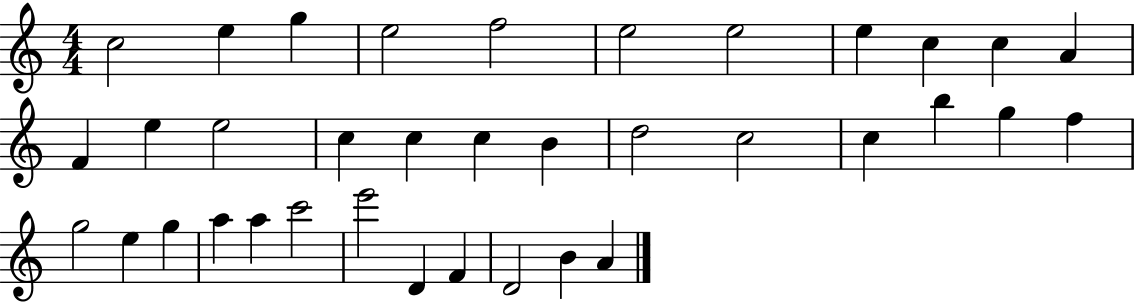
C5/h E5/q G5/q E5/h F5/h E5/h E5/h E5/q C5/q C5/q A4/q F4/q E5/q E5/h C5/q C5/q C5/q B4/q D5/h C5/h C5/q B5/q G5/q F5/q G5/h E5/q G5/q A5/q A5/q C6/h E6/h D4/q F4/q D4/h B4/q A4/q